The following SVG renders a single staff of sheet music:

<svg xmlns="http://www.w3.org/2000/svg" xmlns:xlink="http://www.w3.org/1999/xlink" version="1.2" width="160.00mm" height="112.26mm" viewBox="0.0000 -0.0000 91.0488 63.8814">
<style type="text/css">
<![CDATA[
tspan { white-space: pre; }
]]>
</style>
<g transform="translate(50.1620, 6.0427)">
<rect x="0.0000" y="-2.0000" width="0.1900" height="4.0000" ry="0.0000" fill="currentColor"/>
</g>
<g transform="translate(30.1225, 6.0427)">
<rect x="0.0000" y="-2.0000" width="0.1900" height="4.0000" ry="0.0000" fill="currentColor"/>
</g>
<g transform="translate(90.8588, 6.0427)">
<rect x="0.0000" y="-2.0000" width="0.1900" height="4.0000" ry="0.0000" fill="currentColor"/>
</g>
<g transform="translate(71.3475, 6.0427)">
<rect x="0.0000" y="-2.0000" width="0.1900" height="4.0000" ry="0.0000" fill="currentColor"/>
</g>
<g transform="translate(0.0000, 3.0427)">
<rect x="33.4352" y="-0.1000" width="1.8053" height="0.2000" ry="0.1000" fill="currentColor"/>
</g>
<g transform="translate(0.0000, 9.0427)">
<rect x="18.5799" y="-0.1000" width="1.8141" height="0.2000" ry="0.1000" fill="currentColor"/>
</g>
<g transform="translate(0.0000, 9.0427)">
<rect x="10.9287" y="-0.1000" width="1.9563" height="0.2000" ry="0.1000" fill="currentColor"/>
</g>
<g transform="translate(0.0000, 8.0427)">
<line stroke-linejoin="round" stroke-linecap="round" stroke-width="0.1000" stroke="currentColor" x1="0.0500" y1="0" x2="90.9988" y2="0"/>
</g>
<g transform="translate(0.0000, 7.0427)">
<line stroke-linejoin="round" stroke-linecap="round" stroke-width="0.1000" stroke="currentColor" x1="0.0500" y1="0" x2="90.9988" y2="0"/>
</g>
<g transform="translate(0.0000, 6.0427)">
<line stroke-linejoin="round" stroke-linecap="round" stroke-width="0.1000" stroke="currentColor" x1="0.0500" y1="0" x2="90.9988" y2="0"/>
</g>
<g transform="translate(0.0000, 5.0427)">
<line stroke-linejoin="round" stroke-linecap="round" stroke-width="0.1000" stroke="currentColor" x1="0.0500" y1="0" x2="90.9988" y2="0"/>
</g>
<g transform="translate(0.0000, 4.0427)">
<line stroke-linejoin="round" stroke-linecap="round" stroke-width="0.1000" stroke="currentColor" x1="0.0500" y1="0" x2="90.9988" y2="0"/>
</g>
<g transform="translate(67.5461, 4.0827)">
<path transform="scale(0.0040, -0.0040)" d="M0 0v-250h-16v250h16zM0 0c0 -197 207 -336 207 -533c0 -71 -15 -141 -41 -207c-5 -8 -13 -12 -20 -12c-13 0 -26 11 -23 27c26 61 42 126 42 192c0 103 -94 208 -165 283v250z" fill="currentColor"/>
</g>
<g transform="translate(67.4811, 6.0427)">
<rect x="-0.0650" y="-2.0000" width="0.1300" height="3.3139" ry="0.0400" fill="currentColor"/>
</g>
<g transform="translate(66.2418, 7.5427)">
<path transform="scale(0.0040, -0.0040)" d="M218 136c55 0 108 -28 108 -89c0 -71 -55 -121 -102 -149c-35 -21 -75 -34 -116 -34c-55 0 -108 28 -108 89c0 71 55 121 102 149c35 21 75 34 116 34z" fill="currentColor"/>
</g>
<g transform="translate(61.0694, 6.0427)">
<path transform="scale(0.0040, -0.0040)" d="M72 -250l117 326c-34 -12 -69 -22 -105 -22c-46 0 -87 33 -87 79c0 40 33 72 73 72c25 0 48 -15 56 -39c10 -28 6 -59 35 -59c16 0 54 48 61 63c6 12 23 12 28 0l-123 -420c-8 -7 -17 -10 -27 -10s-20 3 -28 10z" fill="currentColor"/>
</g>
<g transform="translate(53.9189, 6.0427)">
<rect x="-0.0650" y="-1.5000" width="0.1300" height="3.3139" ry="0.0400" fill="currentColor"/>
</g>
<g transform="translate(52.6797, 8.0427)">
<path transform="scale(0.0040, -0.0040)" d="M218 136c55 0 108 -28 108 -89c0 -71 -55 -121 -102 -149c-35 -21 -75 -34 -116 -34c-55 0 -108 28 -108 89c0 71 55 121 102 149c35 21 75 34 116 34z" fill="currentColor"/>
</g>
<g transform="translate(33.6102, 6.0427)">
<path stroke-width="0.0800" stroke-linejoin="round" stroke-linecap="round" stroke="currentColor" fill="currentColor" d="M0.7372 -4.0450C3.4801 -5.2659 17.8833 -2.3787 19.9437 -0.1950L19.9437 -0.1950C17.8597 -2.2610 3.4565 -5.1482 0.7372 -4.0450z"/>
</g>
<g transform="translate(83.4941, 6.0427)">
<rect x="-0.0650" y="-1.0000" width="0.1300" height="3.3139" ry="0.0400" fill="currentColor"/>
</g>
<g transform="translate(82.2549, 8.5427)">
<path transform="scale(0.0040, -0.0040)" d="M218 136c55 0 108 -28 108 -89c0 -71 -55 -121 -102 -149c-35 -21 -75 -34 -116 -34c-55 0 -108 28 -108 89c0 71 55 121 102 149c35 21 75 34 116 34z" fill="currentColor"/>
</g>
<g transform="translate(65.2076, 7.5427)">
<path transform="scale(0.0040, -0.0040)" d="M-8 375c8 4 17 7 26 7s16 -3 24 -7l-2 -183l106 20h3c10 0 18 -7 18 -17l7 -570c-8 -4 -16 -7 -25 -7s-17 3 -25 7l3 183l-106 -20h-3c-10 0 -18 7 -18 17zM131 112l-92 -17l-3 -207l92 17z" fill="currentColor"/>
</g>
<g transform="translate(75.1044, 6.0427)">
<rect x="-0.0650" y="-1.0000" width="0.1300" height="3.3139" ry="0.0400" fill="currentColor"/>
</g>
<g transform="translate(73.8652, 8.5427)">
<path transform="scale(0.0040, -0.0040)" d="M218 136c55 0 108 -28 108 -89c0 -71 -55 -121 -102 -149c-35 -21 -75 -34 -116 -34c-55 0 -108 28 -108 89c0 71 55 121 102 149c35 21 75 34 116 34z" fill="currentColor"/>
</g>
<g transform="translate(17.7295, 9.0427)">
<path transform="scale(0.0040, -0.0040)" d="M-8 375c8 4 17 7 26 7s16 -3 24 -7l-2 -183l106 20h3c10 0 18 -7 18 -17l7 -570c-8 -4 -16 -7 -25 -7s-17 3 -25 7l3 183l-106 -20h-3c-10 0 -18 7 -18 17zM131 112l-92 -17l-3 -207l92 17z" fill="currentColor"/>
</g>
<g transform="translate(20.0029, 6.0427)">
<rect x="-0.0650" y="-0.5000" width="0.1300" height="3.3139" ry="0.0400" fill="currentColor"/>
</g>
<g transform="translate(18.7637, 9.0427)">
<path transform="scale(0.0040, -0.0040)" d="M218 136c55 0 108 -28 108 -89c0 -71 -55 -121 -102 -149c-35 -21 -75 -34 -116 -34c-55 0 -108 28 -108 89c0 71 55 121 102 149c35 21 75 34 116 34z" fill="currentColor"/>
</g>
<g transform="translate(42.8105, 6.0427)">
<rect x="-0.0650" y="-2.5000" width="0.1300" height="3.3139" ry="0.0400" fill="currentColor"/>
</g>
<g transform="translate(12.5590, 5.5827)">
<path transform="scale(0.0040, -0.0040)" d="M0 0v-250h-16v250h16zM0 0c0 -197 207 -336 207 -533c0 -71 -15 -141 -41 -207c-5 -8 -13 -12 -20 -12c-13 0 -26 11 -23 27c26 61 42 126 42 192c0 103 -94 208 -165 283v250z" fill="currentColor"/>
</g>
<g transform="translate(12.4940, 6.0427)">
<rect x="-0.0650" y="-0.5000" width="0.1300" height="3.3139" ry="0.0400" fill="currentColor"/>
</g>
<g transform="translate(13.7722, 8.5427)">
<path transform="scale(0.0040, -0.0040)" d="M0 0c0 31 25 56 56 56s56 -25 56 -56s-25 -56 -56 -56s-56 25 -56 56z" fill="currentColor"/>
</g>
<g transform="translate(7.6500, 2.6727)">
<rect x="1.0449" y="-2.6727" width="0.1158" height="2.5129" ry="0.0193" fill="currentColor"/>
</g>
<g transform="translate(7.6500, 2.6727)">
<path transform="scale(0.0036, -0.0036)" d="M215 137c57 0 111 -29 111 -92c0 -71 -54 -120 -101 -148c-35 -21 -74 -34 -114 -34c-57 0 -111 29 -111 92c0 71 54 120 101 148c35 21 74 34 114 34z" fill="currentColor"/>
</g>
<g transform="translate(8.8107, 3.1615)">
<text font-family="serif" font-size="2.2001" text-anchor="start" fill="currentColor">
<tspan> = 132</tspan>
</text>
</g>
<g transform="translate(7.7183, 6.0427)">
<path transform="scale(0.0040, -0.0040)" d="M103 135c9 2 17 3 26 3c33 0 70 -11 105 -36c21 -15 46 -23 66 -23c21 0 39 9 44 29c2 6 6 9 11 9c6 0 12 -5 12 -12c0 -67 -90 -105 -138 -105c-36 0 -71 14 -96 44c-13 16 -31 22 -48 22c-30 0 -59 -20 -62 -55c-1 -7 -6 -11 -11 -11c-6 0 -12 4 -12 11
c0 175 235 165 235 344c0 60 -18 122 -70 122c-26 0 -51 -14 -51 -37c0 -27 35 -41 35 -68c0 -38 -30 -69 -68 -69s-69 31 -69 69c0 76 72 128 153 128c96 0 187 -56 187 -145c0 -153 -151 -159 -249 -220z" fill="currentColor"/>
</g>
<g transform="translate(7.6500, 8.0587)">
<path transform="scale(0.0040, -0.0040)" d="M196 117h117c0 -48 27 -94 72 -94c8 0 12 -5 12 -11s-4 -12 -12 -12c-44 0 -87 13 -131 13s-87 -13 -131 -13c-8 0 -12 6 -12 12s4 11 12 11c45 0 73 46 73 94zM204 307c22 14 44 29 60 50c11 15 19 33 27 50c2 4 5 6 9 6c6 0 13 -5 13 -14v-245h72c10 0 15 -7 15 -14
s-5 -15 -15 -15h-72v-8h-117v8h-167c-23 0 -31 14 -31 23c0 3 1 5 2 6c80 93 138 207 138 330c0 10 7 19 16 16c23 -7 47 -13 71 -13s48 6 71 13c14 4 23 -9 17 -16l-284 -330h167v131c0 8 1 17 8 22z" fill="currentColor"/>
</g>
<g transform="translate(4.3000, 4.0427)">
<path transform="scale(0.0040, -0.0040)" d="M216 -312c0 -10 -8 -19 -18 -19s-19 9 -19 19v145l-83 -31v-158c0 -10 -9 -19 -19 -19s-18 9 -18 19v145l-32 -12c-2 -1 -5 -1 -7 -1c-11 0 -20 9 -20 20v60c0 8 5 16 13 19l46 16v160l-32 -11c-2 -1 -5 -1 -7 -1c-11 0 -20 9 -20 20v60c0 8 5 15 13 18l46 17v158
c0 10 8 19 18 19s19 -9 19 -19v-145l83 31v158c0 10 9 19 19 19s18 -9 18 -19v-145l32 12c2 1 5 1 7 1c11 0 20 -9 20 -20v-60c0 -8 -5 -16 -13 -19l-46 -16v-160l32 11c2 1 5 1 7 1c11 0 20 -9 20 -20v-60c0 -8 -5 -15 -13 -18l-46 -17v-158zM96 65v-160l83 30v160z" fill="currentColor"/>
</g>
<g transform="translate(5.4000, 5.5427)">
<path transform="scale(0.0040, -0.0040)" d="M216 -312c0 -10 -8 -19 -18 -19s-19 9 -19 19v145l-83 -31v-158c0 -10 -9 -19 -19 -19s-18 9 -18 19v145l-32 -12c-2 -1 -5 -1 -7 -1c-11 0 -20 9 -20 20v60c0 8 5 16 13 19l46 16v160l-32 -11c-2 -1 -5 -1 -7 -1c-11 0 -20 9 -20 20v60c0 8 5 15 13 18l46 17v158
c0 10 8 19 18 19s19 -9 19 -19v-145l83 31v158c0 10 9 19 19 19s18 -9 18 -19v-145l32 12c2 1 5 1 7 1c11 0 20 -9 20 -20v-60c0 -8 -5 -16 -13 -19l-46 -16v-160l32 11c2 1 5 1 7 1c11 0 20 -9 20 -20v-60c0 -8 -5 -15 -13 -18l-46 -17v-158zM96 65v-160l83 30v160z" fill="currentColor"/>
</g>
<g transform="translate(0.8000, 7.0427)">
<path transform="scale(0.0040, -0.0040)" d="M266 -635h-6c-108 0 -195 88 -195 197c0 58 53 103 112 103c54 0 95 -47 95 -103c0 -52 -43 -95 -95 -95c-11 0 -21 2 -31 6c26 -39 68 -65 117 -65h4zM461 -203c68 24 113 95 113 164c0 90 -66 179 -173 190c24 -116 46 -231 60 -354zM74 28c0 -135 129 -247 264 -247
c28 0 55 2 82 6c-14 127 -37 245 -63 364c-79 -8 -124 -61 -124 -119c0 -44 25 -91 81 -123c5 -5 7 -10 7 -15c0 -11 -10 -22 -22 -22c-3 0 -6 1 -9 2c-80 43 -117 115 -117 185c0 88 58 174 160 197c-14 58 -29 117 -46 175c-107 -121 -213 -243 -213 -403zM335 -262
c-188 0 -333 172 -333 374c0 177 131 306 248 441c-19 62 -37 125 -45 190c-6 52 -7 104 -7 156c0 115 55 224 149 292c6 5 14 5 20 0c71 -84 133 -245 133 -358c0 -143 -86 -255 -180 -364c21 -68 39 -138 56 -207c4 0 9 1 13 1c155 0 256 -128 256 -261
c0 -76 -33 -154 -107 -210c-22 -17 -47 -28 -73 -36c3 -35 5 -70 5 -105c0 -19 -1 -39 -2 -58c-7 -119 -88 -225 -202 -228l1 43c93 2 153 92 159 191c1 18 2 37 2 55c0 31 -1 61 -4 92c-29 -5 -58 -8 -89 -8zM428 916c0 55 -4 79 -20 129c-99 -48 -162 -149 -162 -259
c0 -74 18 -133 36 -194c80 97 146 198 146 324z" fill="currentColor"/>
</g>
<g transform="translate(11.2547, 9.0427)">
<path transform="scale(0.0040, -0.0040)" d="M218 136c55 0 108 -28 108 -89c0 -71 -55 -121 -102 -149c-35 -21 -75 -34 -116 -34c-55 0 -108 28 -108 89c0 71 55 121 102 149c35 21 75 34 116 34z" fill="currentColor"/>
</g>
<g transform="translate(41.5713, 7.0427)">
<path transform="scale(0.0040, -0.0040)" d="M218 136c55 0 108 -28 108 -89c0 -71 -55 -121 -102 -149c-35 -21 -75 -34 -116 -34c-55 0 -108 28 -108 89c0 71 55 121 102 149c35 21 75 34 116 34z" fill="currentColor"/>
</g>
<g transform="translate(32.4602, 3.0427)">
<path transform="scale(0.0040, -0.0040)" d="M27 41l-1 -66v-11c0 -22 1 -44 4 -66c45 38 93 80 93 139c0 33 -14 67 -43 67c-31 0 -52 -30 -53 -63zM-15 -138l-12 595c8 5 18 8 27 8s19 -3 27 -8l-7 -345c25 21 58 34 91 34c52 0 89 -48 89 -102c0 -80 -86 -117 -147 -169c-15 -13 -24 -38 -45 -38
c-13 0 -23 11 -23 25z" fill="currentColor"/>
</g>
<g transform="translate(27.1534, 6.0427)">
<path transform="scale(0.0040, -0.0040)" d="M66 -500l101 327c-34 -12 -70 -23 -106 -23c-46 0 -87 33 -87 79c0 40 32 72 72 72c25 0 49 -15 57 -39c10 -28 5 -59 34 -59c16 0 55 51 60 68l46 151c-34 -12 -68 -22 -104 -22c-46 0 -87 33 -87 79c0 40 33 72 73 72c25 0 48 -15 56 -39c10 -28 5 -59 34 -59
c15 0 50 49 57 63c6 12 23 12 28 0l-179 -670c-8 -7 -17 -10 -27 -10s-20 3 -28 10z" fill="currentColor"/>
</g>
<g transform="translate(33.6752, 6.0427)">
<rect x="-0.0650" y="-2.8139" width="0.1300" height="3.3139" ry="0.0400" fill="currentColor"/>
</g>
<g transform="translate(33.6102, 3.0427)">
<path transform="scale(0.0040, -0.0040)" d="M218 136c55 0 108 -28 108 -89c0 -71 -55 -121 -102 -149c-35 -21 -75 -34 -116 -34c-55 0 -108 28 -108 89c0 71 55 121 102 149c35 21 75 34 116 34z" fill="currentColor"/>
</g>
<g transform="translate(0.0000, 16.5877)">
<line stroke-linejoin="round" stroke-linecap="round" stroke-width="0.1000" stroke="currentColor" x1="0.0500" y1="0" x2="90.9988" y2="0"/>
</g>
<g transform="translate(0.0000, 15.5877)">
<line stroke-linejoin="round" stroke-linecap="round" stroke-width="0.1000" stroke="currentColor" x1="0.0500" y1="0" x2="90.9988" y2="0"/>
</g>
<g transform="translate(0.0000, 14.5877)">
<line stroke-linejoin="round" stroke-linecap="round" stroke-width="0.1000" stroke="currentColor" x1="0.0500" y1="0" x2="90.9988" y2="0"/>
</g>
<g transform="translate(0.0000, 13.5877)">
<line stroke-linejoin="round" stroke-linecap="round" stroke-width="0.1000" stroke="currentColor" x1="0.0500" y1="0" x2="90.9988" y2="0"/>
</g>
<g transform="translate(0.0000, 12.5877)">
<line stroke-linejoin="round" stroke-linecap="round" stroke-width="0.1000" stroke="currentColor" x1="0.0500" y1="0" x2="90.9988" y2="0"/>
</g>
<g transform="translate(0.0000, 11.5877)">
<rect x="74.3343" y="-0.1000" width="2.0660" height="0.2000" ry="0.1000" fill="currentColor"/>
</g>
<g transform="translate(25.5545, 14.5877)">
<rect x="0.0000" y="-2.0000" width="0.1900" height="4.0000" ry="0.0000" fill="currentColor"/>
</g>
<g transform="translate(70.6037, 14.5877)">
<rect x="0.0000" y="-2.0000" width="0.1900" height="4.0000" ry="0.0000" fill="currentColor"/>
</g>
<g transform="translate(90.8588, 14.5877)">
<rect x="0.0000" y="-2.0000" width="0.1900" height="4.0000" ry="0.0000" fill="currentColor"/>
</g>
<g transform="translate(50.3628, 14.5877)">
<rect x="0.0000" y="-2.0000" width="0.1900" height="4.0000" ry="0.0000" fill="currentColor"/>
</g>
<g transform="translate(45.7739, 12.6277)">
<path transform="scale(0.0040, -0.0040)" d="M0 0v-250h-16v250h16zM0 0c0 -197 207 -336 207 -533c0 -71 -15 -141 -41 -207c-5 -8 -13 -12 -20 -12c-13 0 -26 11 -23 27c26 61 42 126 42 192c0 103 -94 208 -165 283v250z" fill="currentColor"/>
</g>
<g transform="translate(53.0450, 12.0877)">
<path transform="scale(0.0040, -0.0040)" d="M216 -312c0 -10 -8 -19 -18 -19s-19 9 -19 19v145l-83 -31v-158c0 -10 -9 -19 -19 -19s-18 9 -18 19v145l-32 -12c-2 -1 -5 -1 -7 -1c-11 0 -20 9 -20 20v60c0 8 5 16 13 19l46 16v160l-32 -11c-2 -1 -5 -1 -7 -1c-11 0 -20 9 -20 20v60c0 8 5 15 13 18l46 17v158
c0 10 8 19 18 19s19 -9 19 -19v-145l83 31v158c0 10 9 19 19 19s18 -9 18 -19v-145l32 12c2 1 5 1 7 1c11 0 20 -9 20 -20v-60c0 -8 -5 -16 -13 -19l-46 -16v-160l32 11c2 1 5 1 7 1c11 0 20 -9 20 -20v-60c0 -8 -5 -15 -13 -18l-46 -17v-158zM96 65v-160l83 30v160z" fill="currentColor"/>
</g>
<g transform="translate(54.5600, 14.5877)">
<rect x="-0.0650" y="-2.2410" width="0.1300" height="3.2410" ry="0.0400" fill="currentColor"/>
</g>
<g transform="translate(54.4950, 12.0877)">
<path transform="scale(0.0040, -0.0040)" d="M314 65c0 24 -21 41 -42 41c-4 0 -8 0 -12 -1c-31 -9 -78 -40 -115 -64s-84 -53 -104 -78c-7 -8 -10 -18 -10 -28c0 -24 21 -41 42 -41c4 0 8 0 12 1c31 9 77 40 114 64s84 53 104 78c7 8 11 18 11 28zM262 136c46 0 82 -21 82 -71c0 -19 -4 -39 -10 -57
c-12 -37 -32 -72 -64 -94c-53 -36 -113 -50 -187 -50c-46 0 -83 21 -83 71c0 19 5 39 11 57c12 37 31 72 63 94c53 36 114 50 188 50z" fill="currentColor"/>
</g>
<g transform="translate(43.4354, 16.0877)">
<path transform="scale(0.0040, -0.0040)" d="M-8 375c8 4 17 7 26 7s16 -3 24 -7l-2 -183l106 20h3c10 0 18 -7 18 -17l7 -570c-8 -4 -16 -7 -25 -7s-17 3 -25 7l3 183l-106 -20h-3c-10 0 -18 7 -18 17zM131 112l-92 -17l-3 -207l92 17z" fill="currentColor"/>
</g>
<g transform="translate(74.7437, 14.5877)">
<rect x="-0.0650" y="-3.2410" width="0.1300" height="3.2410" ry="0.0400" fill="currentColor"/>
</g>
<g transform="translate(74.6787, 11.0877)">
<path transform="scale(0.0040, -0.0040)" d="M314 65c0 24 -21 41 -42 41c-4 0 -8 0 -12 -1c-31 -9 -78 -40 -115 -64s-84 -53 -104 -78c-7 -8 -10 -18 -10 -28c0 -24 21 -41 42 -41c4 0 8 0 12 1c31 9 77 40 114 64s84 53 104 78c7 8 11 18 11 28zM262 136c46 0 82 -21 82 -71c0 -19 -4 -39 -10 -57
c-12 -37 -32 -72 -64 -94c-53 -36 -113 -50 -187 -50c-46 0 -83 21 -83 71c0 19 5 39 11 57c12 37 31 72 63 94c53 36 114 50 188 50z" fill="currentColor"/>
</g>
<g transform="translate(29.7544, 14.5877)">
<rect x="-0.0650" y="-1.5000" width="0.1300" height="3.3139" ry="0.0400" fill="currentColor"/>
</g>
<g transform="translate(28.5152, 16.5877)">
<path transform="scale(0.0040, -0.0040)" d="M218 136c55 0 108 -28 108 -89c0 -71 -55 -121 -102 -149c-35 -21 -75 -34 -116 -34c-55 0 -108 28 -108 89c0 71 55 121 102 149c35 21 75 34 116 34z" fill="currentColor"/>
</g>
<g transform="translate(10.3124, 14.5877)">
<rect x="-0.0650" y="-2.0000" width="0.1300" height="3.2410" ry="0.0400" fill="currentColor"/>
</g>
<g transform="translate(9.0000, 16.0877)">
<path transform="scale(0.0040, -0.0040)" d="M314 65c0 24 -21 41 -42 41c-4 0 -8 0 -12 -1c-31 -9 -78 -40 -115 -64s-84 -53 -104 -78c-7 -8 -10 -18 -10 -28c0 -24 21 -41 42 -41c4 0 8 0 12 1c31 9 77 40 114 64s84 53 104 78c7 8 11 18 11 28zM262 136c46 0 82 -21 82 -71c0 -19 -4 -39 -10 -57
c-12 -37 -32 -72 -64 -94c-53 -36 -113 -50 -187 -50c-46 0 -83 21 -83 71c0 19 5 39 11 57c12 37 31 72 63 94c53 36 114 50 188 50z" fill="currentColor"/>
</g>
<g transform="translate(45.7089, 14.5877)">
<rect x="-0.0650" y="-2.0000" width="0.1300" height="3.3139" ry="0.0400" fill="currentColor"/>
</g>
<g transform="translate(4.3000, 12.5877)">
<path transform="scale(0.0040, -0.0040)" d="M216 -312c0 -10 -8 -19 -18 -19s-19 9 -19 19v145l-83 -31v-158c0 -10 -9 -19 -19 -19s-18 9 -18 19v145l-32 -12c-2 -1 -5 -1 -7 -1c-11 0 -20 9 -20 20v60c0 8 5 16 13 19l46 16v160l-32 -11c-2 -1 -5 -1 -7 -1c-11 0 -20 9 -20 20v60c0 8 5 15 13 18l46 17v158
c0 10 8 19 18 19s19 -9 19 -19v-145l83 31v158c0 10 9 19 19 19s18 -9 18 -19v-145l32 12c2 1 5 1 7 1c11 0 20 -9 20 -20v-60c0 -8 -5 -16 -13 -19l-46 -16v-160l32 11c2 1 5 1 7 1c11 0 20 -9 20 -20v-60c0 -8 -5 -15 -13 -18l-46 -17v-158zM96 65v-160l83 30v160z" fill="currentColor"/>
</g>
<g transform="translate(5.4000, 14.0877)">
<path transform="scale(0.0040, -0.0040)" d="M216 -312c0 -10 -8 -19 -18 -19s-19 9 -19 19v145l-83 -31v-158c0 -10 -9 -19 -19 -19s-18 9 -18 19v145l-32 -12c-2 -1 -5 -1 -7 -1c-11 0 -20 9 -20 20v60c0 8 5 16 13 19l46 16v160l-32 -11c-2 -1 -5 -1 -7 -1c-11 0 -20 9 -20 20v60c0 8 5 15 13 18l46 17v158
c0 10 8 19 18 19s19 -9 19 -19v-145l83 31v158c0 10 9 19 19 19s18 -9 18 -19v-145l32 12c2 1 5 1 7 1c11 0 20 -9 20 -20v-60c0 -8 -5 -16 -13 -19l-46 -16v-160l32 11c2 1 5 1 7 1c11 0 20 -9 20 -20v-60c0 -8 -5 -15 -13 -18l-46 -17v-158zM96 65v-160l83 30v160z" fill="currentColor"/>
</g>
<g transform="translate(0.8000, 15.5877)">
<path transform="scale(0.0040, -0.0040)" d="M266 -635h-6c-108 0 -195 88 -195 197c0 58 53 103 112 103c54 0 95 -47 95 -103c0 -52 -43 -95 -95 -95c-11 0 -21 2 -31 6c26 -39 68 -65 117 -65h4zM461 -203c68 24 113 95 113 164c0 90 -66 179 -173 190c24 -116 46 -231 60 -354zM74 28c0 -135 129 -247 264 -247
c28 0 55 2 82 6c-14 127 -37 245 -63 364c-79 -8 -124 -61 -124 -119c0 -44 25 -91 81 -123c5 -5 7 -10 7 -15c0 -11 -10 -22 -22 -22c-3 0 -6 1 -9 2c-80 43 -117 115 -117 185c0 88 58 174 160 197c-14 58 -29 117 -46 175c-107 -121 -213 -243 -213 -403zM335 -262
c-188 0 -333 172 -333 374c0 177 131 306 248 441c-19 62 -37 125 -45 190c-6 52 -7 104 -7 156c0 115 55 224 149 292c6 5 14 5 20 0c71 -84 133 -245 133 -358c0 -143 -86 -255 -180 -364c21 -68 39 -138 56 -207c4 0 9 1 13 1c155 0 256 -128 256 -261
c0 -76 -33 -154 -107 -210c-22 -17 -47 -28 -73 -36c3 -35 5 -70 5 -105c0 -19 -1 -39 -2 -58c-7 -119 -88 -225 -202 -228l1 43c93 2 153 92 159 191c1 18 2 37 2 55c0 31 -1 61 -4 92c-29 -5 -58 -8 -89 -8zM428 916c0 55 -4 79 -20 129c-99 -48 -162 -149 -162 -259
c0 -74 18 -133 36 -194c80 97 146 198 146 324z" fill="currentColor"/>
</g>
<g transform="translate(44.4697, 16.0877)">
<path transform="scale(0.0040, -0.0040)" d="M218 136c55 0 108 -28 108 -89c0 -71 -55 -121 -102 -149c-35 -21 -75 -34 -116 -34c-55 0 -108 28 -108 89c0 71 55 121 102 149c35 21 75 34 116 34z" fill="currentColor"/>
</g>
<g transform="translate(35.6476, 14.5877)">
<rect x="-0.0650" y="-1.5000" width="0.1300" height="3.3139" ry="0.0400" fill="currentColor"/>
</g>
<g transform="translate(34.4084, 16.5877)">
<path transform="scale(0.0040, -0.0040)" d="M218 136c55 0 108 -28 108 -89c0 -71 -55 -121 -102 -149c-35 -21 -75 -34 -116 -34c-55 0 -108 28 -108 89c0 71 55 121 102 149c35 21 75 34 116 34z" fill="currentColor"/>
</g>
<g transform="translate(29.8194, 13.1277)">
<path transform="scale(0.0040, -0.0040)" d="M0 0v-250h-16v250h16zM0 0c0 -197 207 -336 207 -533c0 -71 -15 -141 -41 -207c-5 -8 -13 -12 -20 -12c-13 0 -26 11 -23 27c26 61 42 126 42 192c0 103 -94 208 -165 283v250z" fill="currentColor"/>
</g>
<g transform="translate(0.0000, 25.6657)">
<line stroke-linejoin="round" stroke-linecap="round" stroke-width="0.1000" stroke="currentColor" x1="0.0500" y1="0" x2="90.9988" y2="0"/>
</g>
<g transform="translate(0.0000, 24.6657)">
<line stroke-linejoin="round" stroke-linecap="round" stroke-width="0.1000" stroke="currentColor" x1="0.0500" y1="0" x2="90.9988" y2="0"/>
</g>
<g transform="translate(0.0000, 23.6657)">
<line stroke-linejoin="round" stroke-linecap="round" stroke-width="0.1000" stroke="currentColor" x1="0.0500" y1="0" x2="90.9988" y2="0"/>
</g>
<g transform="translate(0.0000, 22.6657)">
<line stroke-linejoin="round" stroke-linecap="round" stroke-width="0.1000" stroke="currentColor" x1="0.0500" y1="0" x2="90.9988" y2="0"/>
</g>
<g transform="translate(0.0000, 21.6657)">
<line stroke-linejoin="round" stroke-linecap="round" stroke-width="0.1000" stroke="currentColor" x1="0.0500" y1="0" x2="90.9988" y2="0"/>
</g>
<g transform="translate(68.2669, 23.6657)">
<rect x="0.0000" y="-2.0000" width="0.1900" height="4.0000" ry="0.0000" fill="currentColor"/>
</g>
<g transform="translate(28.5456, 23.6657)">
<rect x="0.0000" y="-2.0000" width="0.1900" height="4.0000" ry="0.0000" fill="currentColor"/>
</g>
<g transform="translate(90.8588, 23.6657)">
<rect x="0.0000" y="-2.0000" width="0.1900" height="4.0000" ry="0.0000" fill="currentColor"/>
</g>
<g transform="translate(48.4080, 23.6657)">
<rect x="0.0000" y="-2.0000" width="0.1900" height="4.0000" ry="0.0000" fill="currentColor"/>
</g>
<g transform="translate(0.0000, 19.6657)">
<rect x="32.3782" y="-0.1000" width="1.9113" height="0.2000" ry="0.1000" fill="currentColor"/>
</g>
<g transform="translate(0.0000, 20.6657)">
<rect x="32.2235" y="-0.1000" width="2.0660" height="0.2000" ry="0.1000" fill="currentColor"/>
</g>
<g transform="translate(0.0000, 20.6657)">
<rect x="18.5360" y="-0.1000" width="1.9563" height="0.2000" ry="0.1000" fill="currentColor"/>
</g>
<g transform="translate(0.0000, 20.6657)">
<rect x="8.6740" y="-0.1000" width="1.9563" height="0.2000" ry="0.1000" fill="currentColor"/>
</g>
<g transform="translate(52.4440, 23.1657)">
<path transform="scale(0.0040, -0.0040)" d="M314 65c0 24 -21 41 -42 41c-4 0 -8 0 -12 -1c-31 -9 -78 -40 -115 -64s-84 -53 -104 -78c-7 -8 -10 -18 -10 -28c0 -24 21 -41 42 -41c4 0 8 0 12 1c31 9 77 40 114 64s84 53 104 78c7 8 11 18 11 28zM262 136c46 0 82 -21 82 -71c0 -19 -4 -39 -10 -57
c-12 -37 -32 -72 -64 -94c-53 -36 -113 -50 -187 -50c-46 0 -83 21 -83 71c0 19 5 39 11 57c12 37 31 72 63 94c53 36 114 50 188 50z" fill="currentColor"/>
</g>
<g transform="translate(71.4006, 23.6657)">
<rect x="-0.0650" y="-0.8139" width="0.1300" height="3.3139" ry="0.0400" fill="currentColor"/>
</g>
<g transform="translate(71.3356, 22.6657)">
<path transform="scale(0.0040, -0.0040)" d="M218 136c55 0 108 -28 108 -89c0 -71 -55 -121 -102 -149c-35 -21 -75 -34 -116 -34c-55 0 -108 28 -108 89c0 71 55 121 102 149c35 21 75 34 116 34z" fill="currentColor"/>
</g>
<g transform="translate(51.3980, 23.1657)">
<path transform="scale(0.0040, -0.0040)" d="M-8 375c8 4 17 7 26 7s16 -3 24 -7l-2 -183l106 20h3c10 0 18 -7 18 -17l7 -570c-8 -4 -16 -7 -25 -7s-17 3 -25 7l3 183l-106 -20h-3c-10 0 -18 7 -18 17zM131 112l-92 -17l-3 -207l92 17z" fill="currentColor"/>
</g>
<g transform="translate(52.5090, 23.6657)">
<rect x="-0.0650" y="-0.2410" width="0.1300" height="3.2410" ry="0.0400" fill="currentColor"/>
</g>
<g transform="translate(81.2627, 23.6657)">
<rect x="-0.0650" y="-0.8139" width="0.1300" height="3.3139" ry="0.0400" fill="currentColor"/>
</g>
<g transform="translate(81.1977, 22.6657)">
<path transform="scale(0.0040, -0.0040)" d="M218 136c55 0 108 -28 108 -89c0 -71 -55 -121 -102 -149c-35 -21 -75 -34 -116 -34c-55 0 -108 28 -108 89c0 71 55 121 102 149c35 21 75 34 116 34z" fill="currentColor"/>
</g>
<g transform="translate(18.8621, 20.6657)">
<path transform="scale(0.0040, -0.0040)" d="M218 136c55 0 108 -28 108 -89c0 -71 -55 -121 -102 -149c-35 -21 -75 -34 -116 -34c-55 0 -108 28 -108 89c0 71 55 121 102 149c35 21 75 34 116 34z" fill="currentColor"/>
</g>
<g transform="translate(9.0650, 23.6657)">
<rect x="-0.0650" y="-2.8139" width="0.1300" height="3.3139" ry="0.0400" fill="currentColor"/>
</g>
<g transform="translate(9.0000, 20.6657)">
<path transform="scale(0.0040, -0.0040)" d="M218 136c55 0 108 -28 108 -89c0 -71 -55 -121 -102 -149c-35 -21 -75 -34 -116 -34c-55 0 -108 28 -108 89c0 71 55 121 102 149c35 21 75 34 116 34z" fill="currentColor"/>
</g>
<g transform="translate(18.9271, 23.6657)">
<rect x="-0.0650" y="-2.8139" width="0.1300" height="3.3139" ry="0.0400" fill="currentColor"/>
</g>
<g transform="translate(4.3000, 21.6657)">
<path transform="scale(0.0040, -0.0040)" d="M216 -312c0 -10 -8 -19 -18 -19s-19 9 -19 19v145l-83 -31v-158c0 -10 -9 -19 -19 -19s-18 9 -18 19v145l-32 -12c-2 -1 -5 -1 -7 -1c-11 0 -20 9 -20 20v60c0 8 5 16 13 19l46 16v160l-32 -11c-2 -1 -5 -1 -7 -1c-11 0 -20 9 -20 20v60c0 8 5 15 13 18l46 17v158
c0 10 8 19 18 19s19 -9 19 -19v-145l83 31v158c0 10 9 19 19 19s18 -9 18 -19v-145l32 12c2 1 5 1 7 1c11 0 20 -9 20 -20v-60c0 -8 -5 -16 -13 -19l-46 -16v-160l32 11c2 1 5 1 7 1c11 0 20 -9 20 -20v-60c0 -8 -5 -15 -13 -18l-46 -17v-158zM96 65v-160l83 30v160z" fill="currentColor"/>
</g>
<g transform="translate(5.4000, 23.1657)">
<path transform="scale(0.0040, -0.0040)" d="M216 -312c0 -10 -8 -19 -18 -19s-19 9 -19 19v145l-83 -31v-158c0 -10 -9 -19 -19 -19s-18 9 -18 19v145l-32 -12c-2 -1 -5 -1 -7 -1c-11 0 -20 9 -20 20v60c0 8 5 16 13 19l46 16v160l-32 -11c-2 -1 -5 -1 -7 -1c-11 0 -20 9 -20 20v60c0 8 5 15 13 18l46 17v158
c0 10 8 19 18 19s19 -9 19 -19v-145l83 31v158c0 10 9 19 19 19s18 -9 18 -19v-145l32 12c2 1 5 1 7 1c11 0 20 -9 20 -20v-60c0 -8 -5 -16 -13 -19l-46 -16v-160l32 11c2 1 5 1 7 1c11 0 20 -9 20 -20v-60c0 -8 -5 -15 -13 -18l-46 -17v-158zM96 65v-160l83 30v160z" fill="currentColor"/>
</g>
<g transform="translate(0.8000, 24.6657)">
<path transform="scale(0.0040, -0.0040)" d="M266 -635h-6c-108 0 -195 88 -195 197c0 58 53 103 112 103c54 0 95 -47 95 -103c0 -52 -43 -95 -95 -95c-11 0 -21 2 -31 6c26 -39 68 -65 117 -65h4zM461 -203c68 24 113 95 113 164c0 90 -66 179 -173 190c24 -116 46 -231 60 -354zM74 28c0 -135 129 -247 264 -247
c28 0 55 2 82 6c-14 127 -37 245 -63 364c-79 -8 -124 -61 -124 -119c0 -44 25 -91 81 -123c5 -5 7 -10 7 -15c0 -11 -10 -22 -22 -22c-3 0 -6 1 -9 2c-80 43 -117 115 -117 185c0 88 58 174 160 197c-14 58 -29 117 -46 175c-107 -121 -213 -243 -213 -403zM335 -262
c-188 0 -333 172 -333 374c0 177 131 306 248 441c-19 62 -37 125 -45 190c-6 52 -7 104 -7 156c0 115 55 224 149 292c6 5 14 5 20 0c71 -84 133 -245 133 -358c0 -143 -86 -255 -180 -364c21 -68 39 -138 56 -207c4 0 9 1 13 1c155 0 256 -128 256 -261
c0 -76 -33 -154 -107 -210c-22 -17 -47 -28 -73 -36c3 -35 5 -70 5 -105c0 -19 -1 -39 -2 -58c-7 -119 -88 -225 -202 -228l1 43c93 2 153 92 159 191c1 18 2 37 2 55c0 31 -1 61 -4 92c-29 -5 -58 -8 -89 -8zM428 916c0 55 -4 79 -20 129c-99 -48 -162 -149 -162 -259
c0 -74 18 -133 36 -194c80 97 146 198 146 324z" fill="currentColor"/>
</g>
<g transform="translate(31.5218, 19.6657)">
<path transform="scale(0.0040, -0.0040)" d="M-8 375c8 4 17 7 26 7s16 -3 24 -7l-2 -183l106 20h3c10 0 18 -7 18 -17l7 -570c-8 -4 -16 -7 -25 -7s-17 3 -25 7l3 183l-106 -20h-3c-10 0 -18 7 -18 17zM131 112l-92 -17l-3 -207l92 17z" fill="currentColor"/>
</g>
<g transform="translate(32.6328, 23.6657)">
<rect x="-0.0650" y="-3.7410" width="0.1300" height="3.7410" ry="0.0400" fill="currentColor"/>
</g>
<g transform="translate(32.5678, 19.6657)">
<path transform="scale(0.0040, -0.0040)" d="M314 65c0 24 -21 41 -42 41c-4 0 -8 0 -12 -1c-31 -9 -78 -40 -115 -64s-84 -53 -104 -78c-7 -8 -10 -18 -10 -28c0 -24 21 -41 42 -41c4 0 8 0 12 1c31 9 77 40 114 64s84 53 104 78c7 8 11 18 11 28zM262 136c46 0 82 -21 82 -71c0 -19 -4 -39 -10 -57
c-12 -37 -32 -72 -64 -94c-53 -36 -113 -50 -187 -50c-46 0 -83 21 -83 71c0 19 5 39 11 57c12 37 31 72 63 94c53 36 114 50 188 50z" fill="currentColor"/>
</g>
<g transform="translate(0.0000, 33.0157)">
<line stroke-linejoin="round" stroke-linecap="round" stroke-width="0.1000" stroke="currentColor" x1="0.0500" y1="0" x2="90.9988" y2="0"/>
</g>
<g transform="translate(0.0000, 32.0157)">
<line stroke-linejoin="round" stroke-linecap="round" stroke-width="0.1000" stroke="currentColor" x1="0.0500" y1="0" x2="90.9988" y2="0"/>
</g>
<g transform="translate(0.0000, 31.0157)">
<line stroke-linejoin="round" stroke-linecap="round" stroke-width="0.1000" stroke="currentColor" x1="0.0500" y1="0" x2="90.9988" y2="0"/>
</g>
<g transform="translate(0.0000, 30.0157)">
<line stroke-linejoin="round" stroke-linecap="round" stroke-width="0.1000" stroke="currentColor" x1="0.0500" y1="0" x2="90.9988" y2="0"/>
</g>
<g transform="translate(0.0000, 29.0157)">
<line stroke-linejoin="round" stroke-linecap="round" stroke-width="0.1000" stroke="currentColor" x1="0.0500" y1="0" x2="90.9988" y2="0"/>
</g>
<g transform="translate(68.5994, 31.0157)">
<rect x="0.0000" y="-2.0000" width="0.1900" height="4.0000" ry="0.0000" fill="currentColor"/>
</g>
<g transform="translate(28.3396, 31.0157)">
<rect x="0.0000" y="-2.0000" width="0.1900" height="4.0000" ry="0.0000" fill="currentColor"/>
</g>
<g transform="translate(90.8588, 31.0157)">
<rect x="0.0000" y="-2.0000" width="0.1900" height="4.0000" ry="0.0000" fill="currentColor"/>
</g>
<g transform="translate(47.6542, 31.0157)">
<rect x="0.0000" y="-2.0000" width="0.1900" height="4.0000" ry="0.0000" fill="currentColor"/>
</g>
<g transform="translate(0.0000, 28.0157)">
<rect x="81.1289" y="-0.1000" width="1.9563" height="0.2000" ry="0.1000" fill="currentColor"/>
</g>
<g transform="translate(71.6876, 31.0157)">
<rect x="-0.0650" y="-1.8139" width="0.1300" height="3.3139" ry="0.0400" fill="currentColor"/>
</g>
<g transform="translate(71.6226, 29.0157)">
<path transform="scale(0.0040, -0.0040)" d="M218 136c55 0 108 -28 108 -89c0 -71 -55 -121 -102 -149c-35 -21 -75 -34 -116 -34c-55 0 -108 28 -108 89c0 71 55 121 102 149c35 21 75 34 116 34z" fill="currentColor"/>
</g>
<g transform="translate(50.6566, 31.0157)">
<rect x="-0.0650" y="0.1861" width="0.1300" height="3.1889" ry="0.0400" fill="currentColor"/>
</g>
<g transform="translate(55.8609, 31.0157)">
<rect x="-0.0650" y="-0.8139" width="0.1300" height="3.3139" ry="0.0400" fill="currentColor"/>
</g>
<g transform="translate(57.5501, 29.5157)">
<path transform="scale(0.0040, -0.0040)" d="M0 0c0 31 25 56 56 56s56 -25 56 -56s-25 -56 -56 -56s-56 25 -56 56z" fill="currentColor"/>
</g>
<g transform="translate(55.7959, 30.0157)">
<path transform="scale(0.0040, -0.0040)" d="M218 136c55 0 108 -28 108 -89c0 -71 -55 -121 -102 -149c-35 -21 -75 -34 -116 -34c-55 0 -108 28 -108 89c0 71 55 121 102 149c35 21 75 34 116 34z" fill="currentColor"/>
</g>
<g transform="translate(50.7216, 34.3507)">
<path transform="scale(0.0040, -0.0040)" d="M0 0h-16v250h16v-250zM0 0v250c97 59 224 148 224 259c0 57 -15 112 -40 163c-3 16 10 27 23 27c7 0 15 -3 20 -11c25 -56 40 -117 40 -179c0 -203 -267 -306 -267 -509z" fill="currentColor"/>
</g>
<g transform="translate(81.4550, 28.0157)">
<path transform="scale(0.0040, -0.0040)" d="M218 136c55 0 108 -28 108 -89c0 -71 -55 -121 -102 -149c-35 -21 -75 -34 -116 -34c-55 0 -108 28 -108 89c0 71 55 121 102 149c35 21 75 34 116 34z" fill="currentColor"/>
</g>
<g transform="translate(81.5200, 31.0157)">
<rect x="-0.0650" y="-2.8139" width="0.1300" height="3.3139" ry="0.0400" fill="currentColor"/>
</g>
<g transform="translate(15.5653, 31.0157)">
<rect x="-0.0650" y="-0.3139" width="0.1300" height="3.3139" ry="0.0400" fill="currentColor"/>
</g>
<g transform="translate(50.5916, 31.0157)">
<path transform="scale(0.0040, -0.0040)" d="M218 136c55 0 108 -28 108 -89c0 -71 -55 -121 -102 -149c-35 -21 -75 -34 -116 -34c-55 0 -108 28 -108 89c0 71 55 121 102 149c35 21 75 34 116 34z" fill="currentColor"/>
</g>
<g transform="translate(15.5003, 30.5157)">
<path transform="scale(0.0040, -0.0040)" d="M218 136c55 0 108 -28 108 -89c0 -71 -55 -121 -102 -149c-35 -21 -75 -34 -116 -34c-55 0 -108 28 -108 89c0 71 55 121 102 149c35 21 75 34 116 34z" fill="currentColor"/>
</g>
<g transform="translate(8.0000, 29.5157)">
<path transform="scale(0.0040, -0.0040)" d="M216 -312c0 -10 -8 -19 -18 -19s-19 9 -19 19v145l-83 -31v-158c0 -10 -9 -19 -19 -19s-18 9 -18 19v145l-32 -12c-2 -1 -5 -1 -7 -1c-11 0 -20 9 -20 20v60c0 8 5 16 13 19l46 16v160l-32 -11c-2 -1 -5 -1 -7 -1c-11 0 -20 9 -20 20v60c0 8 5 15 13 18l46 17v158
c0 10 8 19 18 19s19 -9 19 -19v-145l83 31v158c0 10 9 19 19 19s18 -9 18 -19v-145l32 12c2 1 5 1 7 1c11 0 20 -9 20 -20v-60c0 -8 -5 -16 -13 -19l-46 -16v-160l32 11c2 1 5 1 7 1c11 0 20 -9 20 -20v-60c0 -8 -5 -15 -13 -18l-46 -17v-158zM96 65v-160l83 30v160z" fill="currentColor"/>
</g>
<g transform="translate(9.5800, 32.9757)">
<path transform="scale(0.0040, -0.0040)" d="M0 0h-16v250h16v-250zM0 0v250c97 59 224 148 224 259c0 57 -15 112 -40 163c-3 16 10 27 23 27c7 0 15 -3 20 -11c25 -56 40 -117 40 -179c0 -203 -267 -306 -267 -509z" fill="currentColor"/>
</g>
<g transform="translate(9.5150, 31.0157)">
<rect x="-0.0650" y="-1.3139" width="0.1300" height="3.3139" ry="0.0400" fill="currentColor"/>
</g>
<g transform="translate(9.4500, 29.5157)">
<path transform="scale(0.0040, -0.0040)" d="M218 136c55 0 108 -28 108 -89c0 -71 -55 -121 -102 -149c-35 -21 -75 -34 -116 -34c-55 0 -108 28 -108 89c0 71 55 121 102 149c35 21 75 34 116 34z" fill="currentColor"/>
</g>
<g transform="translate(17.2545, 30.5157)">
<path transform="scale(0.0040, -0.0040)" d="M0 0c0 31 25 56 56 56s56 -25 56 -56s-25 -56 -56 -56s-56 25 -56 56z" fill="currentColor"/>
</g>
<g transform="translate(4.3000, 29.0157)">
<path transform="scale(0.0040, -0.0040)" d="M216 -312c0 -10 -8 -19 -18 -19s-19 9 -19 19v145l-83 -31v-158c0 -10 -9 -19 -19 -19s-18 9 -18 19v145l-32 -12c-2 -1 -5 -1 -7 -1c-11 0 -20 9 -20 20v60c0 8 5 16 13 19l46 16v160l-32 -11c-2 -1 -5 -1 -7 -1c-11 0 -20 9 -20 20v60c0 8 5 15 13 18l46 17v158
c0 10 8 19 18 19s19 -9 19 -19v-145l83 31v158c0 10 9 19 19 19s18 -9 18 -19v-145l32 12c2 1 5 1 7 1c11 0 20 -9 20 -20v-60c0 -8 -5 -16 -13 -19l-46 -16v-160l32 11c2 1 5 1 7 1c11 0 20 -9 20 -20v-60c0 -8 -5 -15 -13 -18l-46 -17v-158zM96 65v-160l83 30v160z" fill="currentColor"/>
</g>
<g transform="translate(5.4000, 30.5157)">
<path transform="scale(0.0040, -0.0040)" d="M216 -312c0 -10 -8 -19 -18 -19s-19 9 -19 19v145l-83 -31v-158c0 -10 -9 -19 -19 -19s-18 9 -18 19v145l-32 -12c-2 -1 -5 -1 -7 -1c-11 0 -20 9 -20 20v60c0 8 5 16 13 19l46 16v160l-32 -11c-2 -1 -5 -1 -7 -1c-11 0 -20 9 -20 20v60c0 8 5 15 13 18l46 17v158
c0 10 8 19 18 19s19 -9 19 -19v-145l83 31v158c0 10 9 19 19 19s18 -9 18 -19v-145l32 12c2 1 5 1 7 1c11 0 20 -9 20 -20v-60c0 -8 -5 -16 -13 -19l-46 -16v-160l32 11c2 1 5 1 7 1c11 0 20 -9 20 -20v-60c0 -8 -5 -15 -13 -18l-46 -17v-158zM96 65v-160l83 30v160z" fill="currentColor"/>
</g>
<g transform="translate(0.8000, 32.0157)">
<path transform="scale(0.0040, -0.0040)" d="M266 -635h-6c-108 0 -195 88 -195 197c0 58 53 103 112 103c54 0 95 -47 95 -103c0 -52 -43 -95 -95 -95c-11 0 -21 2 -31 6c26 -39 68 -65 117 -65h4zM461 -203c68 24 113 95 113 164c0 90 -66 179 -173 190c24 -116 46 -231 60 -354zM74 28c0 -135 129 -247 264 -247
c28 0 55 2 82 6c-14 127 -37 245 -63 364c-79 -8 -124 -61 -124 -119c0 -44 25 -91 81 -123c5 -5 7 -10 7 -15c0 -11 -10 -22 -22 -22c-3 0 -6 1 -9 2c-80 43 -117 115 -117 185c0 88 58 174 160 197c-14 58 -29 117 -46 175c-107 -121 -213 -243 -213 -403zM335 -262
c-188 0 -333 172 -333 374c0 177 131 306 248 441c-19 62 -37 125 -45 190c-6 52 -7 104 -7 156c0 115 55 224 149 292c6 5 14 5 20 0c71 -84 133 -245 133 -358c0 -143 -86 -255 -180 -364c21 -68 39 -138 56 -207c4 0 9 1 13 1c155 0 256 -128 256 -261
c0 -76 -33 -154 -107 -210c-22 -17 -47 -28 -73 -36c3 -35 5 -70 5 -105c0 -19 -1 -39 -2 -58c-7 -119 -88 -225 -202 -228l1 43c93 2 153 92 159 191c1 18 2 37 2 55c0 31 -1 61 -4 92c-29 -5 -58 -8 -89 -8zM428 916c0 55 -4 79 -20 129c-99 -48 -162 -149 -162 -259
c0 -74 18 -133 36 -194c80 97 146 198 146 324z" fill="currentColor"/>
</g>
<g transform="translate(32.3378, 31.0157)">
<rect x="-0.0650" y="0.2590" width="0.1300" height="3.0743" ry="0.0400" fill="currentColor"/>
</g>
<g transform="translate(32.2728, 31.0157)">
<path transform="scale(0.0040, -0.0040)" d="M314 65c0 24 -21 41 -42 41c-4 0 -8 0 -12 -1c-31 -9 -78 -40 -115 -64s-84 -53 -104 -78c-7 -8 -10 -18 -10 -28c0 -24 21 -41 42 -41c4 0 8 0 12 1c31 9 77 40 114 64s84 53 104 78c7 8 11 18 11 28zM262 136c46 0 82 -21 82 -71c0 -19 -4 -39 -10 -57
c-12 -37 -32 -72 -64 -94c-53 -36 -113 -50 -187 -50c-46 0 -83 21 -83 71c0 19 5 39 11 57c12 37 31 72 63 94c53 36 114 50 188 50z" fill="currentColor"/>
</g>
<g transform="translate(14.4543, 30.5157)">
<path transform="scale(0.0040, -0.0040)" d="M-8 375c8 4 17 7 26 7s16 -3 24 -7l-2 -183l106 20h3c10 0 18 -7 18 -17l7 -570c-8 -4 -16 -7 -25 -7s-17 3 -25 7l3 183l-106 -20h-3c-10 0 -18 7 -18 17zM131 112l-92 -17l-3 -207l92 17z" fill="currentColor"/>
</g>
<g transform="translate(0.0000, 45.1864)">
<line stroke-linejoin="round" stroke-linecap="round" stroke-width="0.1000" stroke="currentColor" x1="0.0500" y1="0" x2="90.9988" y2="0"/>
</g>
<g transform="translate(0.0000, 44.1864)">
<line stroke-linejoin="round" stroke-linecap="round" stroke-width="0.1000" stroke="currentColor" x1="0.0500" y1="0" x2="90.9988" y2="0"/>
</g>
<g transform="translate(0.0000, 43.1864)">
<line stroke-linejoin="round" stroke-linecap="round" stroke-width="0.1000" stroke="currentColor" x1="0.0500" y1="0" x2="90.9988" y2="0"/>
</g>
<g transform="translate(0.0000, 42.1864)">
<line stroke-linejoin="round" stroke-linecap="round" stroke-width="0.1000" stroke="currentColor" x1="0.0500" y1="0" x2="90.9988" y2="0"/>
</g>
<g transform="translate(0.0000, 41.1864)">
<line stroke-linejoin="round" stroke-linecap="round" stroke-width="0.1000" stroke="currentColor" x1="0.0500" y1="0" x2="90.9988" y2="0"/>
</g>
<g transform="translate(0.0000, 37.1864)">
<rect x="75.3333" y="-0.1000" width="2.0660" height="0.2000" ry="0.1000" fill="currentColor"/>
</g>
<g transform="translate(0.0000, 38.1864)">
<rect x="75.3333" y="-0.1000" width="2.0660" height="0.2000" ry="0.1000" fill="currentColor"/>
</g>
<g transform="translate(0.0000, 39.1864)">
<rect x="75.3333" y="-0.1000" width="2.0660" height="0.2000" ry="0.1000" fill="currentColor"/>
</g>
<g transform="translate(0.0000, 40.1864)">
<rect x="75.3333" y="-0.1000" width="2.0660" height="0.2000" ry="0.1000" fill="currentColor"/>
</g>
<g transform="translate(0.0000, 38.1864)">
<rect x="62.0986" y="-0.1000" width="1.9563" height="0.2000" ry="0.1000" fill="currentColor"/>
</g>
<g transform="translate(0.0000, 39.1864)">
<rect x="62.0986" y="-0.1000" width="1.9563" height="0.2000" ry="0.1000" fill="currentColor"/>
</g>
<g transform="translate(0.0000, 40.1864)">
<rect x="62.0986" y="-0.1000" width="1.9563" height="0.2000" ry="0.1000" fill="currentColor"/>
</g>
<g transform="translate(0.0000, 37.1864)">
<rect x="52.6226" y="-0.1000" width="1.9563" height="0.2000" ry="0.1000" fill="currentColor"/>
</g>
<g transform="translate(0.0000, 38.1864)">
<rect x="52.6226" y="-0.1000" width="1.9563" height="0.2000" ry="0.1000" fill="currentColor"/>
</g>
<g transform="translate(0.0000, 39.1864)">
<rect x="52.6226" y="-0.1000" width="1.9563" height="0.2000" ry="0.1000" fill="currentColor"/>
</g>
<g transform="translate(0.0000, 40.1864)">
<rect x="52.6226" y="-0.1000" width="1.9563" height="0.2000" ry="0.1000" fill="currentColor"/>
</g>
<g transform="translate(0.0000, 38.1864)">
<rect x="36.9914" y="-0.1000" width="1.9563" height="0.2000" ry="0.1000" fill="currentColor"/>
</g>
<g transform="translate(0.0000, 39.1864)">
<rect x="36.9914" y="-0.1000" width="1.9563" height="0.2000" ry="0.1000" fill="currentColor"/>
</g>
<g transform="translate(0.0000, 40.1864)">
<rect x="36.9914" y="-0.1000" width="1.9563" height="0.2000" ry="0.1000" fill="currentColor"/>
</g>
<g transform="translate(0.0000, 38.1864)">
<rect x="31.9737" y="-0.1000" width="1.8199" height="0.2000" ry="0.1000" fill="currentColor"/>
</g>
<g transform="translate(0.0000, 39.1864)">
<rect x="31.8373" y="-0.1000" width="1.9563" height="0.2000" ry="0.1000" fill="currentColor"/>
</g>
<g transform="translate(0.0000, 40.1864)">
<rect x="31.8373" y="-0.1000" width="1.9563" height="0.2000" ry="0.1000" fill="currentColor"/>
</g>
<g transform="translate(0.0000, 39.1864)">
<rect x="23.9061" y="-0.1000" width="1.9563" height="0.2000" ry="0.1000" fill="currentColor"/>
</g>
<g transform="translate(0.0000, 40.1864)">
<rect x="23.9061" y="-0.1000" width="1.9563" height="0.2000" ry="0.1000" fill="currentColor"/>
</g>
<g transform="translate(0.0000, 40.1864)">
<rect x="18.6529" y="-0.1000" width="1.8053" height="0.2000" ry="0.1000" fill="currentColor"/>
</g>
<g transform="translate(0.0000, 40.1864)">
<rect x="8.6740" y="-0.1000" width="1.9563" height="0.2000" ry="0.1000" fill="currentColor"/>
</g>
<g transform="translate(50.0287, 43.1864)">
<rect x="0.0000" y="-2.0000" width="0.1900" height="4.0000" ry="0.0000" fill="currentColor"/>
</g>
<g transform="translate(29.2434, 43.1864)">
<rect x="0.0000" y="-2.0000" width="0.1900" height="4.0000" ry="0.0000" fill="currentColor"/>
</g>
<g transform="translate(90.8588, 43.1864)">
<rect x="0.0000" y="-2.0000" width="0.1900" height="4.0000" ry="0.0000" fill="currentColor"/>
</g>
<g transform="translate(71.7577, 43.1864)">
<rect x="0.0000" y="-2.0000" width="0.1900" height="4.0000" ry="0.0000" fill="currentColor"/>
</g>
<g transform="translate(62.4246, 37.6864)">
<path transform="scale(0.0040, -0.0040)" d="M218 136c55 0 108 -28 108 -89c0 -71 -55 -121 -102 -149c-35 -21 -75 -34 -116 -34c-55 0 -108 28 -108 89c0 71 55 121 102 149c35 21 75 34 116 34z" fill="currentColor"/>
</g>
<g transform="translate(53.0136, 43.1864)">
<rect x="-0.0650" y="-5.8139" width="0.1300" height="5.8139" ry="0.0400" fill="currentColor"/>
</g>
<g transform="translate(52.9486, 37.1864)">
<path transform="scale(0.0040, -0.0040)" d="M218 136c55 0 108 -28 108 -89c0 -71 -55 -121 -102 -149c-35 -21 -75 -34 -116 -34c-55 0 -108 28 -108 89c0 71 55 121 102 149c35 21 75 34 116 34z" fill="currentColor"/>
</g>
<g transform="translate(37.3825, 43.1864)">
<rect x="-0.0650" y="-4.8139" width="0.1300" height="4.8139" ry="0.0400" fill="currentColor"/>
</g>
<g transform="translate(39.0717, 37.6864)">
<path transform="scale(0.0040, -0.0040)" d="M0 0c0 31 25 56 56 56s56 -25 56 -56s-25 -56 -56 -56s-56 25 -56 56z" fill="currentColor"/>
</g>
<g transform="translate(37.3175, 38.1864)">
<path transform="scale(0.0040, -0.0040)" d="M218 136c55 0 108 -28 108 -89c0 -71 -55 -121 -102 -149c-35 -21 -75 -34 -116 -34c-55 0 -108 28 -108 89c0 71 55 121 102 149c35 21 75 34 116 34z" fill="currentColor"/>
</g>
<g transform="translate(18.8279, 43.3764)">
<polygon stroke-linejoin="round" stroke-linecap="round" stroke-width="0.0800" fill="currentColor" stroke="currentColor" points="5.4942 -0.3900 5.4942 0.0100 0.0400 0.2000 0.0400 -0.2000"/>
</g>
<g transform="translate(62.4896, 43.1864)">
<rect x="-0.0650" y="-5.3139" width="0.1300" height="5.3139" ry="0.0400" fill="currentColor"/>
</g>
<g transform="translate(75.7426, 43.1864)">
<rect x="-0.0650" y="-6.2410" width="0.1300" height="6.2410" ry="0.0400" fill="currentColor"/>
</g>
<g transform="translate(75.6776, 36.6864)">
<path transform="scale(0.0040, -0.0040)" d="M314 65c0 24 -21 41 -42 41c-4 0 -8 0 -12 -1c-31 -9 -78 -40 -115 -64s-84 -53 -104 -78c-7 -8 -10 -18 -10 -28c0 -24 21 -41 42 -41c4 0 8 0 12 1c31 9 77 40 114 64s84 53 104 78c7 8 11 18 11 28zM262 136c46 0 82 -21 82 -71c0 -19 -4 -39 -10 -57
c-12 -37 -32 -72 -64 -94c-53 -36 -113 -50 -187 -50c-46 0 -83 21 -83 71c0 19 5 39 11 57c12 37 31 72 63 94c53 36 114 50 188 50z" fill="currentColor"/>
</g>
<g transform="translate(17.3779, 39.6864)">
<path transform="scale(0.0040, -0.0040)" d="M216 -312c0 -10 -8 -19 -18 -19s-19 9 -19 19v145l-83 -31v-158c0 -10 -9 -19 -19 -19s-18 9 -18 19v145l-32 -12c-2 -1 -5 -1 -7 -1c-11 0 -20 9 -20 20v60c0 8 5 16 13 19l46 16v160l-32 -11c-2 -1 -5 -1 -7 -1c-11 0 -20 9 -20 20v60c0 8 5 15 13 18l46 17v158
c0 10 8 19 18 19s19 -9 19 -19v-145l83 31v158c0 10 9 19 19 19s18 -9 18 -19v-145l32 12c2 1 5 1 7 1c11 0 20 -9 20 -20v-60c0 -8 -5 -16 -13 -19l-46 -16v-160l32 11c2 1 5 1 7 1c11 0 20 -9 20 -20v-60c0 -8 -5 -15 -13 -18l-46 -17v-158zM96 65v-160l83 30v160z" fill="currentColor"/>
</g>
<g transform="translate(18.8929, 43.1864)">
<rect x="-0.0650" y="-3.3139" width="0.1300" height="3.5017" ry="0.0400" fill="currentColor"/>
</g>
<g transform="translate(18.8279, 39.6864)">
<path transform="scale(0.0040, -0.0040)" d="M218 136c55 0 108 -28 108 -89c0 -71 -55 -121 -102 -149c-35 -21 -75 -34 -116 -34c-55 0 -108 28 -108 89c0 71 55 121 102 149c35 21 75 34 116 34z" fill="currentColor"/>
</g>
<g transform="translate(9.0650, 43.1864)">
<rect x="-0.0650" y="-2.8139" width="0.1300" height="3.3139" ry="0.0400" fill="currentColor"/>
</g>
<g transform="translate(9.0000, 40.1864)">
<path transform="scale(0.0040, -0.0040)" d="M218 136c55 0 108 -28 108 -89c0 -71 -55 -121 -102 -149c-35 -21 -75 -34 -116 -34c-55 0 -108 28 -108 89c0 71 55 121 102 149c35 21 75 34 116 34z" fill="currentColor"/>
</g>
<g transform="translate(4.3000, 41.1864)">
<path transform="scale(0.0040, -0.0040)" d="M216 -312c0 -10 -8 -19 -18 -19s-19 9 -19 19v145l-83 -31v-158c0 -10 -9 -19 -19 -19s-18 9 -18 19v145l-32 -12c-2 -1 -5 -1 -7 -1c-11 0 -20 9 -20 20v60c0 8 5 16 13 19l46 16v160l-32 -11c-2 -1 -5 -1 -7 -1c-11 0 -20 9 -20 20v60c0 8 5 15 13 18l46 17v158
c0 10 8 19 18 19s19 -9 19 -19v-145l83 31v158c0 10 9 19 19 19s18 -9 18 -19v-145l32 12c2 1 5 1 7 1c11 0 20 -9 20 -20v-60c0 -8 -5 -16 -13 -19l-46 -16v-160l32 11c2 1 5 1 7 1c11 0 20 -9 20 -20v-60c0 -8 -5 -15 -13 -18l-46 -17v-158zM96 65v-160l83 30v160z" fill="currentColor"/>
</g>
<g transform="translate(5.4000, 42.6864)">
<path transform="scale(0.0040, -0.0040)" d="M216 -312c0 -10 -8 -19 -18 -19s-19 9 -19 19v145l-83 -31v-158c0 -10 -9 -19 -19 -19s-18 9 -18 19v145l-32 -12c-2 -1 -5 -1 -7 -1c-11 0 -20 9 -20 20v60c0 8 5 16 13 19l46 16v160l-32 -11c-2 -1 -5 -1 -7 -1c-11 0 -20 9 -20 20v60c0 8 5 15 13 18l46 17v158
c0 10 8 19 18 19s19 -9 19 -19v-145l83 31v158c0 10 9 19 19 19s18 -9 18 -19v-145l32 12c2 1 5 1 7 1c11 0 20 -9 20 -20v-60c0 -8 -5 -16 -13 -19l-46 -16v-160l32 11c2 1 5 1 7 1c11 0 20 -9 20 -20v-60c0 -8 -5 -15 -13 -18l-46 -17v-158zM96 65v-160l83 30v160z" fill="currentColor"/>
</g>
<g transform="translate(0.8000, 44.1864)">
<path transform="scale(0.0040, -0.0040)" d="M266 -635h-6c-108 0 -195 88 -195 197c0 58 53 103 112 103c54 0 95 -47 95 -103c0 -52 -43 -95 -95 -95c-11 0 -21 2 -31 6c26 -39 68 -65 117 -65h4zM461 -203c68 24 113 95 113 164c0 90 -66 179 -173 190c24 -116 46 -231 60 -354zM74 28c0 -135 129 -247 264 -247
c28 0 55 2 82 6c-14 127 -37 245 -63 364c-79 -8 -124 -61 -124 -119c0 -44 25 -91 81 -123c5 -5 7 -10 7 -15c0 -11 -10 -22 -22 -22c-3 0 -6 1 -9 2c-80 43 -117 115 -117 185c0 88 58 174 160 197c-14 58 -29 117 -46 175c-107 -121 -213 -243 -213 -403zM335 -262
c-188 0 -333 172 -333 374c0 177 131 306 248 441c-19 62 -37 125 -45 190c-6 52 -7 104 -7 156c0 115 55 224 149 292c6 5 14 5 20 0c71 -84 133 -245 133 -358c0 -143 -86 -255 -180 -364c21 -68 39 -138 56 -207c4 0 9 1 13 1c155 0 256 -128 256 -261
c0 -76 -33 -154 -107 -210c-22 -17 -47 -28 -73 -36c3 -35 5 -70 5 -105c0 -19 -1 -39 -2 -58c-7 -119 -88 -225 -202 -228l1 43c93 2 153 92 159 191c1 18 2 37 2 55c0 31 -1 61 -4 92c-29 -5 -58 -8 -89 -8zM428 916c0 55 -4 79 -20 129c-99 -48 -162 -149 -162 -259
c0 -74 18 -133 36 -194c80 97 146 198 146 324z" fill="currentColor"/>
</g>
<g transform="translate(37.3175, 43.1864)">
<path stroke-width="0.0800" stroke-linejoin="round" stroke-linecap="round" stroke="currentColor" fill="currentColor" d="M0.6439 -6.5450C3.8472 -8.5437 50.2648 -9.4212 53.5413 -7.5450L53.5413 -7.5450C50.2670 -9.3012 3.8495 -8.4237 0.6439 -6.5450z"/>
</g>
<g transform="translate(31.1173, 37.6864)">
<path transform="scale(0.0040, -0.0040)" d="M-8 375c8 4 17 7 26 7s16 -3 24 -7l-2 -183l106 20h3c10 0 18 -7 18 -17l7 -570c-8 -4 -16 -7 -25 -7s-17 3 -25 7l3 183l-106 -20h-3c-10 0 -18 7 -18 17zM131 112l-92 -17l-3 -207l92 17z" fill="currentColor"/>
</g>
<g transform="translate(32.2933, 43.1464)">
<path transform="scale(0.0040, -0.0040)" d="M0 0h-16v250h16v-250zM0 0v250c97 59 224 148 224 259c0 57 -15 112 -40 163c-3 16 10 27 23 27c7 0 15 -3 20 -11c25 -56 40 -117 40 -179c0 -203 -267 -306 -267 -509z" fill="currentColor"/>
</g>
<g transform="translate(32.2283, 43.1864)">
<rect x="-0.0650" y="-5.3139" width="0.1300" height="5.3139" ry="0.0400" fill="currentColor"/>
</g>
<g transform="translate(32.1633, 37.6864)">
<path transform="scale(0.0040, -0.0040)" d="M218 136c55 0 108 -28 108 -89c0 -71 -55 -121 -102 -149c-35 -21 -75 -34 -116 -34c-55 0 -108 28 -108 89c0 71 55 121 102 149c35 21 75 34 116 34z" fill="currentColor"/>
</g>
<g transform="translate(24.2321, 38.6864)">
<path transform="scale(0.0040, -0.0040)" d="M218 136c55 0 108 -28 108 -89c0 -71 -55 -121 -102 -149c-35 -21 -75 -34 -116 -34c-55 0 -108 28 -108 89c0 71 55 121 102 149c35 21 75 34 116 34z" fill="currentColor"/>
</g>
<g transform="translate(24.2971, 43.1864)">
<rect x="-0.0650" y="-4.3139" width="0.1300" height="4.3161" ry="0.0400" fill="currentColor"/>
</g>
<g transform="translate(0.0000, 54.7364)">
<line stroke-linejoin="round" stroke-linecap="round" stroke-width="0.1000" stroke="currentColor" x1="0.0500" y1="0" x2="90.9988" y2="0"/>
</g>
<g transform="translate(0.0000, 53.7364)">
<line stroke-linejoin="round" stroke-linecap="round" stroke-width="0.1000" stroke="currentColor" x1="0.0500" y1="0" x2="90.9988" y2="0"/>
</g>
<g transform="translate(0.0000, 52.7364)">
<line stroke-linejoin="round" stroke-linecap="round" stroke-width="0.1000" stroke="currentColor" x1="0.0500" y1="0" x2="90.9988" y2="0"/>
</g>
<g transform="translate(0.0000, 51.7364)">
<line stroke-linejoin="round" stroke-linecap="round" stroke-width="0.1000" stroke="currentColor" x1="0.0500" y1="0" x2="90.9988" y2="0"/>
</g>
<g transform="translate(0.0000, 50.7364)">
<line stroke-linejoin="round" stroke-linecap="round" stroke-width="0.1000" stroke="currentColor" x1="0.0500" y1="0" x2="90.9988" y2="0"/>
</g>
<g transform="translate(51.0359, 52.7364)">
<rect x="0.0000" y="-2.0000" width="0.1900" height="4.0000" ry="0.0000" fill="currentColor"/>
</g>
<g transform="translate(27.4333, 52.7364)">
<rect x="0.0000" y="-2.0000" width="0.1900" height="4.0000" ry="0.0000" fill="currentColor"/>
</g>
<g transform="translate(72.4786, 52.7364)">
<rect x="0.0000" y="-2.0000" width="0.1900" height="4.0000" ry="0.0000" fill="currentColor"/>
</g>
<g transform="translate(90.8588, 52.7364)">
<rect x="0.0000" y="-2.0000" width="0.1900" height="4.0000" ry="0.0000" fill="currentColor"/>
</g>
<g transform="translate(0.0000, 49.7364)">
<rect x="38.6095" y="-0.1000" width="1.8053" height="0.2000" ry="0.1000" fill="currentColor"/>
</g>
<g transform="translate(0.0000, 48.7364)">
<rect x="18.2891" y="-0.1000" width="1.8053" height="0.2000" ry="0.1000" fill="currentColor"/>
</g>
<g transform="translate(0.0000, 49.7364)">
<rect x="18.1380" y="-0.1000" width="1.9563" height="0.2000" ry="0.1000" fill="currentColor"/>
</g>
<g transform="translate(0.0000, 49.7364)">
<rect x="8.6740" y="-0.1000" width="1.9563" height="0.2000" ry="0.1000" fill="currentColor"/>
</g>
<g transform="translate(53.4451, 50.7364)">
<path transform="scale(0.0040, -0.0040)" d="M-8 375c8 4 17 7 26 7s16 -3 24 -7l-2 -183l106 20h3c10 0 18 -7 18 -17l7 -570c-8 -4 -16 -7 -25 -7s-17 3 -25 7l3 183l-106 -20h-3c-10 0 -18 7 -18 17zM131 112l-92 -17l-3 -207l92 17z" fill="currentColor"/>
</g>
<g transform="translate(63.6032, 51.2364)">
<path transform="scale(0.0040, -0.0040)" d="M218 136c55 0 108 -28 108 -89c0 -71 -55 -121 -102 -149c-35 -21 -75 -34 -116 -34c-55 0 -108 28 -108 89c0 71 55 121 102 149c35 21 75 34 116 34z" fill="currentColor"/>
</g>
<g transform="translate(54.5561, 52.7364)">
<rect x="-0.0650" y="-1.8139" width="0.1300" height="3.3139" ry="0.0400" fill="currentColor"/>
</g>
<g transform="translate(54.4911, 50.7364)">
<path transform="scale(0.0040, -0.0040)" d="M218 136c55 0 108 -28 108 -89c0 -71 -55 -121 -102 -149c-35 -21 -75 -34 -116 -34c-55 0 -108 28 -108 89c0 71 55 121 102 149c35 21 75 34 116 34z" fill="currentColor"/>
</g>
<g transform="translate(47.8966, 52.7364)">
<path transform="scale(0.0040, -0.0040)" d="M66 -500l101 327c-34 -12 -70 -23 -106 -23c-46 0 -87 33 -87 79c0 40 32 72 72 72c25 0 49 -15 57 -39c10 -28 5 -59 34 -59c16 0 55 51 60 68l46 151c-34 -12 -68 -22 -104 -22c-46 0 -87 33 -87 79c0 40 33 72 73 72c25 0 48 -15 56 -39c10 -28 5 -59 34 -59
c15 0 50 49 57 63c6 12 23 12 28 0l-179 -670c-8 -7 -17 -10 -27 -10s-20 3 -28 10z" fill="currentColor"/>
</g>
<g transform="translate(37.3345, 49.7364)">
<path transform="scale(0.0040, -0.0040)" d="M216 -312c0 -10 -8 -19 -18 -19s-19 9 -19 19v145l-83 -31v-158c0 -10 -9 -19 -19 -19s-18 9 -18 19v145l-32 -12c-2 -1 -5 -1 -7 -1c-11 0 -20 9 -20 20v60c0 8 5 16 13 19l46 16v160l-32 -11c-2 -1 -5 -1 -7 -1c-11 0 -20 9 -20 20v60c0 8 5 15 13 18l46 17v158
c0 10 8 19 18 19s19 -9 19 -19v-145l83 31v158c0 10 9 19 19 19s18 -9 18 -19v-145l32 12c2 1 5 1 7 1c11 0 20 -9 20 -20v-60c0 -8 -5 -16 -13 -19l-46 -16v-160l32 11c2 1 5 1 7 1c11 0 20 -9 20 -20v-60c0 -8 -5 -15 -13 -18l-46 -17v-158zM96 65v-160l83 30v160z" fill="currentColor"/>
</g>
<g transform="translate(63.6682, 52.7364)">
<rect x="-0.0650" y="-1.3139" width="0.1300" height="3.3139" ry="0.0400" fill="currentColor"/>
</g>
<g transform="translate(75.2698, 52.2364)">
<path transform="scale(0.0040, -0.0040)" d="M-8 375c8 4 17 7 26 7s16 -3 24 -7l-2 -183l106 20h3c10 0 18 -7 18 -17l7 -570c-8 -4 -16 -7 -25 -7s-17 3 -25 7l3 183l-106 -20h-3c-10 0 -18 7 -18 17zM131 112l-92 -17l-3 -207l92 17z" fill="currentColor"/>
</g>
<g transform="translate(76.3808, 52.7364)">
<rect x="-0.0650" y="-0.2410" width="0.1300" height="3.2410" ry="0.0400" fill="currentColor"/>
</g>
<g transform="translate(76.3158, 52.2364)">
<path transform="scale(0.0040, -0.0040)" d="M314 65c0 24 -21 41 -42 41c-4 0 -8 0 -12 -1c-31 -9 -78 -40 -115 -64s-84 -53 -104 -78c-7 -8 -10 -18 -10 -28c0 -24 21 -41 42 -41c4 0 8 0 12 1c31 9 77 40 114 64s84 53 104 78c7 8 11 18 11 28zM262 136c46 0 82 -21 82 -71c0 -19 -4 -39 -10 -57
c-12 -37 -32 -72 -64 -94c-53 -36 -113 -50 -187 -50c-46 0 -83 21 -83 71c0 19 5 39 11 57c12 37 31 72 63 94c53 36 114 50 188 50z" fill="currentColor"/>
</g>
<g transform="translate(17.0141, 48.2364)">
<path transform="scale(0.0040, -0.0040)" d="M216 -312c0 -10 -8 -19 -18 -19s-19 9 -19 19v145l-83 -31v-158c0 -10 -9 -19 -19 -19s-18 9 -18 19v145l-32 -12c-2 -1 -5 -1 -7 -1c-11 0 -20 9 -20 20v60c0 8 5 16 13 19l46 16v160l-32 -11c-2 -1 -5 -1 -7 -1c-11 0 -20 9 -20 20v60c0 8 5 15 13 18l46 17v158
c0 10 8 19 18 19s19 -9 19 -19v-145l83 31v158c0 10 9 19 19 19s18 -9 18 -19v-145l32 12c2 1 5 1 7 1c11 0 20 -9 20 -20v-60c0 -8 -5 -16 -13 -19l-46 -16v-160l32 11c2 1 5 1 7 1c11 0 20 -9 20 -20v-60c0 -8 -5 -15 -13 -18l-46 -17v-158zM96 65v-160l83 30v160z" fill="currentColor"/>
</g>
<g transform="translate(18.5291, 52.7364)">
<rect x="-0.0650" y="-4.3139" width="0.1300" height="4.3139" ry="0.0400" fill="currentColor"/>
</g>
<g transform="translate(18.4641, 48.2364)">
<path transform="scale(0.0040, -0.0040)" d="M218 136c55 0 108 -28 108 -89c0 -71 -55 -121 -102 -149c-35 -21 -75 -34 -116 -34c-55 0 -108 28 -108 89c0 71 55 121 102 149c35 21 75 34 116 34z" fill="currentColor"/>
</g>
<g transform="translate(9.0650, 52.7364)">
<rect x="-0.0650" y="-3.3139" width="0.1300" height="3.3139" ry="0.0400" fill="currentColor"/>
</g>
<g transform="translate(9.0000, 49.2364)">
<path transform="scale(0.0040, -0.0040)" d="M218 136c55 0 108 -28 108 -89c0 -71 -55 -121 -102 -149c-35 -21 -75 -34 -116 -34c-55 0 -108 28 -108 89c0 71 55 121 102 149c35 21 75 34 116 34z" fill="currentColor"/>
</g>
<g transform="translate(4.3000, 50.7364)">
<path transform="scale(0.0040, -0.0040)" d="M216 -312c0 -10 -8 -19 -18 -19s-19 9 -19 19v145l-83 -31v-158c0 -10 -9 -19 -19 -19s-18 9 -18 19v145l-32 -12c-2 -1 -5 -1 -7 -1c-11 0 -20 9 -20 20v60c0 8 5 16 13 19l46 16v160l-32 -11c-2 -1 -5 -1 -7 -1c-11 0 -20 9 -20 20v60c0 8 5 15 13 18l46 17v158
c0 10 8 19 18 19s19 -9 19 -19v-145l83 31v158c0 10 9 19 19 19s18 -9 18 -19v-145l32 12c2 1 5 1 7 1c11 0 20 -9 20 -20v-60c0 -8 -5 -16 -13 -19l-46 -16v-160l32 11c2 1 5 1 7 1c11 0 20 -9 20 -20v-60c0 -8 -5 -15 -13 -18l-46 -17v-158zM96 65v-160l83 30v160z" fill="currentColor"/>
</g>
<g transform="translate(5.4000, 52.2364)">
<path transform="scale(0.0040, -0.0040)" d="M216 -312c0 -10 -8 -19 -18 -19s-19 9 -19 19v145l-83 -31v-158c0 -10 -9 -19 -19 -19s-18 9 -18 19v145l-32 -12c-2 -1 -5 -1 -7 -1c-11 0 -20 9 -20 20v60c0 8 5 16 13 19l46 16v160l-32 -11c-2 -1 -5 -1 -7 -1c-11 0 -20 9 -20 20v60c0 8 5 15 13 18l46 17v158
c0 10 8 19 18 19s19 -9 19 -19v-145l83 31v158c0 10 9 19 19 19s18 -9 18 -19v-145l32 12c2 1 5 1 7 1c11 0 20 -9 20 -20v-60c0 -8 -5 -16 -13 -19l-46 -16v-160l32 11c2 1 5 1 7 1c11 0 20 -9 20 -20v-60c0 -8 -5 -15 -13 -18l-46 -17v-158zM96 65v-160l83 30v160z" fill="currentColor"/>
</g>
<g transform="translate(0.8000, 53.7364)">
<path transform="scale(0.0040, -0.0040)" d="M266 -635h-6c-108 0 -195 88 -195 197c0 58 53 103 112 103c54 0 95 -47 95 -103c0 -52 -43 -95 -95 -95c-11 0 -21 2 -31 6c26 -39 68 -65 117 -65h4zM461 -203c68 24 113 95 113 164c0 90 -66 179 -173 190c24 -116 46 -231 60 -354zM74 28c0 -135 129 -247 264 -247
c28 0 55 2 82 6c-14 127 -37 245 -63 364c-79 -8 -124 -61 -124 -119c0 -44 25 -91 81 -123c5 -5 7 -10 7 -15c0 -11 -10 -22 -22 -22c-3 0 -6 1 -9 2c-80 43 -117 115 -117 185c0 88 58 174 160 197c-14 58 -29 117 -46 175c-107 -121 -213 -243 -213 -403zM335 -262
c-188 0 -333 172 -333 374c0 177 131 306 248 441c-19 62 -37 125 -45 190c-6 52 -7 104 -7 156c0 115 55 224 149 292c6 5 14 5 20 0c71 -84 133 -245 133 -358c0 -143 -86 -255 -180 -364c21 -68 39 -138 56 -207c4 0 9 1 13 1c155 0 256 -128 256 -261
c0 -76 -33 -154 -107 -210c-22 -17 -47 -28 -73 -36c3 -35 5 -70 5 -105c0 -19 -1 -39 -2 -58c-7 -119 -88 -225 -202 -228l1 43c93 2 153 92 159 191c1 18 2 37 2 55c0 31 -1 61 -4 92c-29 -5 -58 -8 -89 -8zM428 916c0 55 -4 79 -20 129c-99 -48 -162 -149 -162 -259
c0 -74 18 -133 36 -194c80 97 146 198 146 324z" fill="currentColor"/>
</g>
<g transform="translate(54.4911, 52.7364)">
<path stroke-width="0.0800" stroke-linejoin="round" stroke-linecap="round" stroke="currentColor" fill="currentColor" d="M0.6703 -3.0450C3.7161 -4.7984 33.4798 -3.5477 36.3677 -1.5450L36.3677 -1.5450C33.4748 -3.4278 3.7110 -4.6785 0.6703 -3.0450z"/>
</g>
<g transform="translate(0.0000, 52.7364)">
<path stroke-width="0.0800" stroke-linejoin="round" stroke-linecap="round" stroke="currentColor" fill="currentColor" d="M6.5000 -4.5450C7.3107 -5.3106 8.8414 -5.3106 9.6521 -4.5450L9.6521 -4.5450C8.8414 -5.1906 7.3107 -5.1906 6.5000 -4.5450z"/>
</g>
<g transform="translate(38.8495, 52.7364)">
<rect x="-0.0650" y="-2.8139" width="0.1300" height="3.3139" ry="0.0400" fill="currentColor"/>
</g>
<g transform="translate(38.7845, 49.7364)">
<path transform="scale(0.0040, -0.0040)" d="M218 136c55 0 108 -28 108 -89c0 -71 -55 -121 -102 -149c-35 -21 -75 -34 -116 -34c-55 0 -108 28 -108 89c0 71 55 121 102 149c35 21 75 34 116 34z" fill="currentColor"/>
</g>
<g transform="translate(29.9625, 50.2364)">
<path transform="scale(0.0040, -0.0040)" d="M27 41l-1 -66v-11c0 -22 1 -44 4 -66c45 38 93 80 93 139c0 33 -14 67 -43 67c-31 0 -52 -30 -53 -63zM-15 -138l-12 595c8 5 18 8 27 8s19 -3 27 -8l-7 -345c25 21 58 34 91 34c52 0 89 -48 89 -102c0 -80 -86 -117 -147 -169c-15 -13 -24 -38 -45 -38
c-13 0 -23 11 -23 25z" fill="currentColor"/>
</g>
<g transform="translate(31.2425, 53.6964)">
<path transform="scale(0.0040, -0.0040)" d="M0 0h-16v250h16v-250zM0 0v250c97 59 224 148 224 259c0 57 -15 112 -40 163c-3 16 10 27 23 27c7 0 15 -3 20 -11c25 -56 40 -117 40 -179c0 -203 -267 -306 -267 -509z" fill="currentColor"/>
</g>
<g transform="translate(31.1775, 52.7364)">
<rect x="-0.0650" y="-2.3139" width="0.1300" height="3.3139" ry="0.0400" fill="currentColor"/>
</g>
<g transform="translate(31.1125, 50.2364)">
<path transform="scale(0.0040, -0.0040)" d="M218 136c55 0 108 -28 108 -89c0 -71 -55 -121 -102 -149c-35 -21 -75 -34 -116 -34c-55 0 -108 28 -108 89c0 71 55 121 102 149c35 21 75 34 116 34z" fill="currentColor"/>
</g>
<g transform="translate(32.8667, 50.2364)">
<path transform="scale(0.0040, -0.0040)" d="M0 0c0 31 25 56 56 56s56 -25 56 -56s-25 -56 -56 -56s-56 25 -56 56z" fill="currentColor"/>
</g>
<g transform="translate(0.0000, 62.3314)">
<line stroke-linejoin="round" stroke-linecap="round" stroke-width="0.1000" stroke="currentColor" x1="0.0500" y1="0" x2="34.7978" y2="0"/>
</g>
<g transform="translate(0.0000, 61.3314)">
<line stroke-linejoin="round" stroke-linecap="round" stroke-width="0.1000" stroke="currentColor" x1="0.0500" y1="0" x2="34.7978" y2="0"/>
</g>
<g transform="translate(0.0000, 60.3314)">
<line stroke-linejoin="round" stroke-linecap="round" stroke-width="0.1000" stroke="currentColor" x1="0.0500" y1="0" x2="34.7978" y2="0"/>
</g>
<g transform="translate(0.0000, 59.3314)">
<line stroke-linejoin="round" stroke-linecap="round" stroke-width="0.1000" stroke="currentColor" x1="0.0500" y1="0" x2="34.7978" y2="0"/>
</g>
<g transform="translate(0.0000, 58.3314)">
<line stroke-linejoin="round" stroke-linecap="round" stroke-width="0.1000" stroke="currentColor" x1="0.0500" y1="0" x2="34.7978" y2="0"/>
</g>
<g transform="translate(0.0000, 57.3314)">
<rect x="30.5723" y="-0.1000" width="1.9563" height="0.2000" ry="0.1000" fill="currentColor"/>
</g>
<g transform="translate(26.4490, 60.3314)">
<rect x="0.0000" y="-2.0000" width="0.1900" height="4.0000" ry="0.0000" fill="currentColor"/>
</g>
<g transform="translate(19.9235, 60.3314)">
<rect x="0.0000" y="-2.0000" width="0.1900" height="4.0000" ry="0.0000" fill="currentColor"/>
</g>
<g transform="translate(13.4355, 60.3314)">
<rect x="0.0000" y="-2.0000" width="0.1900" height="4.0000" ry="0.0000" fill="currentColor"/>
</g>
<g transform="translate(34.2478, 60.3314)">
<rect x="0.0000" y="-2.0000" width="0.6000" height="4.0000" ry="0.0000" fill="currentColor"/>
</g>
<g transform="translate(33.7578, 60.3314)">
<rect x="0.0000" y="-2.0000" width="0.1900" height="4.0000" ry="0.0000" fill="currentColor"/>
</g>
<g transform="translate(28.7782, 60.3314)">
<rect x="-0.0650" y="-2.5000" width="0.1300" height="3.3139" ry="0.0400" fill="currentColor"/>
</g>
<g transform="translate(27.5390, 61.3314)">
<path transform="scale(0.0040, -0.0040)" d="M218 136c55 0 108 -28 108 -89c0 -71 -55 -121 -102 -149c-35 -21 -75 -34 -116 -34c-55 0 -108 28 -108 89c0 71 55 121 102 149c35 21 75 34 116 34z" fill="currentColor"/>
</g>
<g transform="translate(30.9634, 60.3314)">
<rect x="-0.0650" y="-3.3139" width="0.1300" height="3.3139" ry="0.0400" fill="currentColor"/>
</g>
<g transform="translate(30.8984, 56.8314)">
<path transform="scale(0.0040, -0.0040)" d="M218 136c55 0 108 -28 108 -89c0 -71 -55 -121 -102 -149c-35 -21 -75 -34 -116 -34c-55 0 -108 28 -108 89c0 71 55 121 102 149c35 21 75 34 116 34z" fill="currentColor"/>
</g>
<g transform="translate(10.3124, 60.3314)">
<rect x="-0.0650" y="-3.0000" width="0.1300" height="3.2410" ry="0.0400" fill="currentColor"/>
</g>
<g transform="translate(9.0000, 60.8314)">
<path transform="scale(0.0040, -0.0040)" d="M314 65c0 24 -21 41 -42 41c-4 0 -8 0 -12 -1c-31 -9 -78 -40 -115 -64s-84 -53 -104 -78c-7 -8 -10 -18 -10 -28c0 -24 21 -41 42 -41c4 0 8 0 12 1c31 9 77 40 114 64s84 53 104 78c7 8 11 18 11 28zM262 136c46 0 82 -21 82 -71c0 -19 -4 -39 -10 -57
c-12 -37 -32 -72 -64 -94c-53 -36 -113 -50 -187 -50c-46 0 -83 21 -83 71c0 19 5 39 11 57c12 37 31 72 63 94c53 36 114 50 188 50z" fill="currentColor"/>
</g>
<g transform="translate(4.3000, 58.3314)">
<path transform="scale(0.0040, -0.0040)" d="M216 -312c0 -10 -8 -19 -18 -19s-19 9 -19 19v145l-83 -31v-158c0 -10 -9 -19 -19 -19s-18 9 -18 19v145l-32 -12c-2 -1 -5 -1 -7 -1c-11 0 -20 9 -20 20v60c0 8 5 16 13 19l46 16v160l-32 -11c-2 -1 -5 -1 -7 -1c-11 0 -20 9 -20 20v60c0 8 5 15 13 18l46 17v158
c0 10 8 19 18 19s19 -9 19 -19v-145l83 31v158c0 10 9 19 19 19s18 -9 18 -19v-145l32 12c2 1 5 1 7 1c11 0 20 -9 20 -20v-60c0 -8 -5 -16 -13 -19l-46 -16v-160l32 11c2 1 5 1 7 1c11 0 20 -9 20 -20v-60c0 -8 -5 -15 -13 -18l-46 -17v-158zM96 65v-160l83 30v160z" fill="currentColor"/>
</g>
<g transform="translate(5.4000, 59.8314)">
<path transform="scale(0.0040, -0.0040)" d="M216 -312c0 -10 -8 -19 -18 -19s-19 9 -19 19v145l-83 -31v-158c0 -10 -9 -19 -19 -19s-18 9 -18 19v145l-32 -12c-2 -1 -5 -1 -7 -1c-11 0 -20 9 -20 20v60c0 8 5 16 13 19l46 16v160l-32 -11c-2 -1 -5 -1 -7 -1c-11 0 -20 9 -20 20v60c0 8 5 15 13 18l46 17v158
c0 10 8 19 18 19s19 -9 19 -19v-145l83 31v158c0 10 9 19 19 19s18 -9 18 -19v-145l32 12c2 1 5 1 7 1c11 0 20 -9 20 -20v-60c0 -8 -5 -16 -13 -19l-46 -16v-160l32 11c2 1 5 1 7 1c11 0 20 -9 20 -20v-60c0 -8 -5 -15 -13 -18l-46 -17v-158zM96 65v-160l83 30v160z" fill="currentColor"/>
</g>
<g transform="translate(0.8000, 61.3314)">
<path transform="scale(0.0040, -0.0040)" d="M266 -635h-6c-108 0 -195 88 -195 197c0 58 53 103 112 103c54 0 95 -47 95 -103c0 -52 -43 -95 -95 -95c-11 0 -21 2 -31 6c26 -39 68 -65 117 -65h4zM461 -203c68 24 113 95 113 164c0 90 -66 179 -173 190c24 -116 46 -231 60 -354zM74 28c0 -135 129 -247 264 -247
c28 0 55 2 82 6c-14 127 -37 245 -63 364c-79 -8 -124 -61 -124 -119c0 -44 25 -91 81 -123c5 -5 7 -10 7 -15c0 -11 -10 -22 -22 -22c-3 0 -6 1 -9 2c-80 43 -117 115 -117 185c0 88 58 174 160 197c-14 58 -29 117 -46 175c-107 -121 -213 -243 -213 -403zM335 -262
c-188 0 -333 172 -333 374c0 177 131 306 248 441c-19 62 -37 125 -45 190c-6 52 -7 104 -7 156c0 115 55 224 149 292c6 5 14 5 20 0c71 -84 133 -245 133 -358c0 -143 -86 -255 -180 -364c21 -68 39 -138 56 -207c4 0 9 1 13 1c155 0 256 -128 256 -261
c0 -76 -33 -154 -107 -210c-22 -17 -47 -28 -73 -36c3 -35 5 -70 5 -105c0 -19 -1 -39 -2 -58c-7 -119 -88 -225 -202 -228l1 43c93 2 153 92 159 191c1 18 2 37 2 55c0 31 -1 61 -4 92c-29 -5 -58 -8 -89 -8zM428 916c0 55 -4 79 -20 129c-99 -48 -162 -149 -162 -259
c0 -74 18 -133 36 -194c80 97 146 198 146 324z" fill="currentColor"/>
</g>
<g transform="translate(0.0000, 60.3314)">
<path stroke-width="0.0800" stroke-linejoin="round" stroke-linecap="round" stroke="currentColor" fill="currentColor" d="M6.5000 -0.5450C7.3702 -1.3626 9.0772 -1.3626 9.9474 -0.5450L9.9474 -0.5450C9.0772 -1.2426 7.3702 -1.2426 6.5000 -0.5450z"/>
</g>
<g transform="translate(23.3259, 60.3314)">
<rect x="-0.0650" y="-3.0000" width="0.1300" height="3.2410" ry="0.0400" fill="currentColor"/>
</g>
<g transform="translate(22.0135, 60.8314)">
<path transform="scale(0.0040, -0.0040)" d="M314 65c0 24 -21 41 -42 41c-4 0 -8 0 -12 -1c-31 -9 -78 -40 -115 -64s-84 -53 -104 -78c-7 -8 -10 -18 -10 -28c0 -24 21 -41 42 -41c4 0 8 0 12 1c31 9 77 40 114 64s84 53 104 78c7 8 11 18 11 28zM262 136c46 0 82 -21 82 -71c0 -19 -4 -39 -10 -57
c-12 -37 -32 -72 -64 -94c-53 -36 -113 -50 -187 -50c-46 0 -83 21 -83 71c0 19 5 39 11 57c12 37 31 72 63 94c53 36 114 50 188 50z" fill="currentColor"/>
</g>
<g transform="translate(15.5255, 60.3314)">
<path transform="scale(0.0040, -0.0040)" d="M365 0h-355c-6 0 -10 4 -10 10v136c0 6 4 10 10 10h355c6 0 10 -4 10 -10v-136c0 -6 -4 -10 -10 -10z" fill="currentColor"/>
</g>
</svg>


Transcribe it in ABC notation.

X:1
T:
M:2/4
L:1/8
Q:1/4=132
K:D
C3/2 =C2 z/2 | (_a2 G2 | E2) z =F | D2 D2 |
F4 | E E2 =F | ^g4 | b4 |
a2 a2 | =c'4 | =c4 | d2 d2 |
^e =c3 | B4 | B d3 | f2 a2 |
a2 ^b d' | =f' (e'3 | g'2 f'2 | a'4 |
b2) ^d'2 | _g3/2 ^a2 z/2 | (=f2 e2 | =c4 |
A4) | z4 | A4 | G2 b2 |]